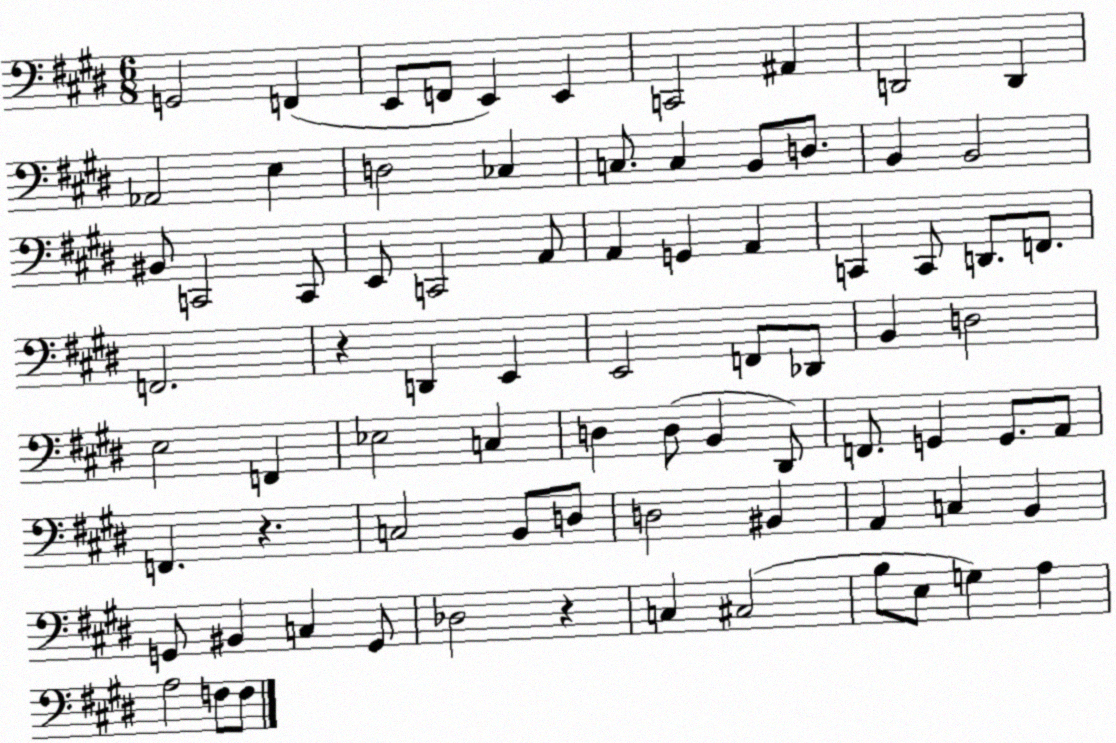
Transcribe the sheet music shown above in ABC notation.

X:1
T:
M:6/8
L:1/8
K:E clef=bass
=G,,4 (=F,,2 | E,, =F,, E,,2) E,,2 | =C,,4 ^A,,2 | =D,,4 =D,,2 |
_A,,4 E,2 | =D,4 _C,2 | =C,3/2 =C,2 B,, =D,3/2 | B,,2 B,,4 |
^B,, =C,,4 =C,, | E,, =C,,4 A,, | A,,2 =G,,2 A,,2 | =C,,2 =C,, =D,,3/2 =F,,3/2 |
=F,,6 | z2 =D,,2 E,,2 | E,,4 =F,, _D,, | B,,2 =D,4 |
E,4 =F,,2 | _E,4 =C,2 | =D,2 (=D, B,,2 ^D,,) | =F,,3/2 =G,,2 =G,,3/2 A,, |
=F,,3 z3 | =C,4 B,, =D, | =D,4 ^B,,2 | A,,2 =C,2 B,,2 |
=G,, ^B,,2 =C,2 =G,, | _D,4 z2 | =C,2 (^C,4 | B, E, =G,2) A,2 |
A,4 =F, =F, |]